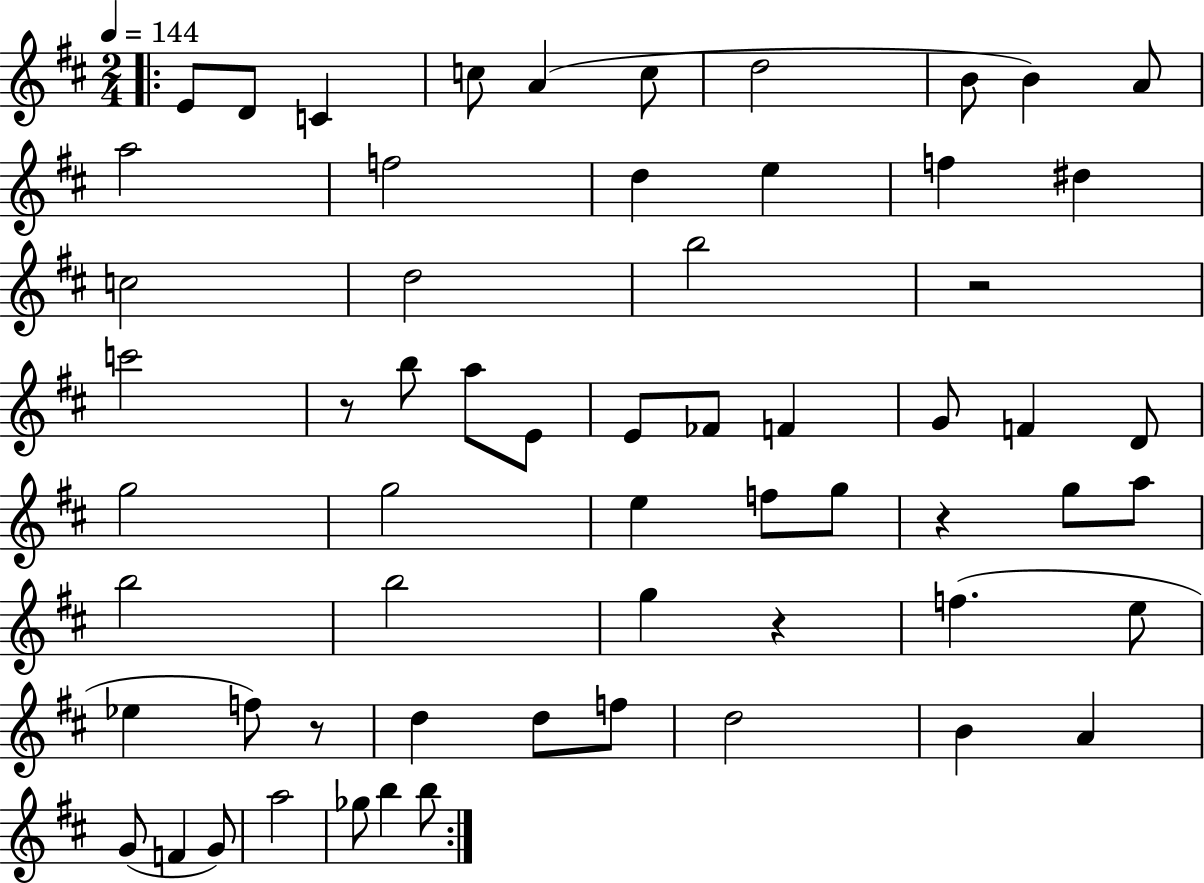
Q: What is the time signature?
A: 2/4